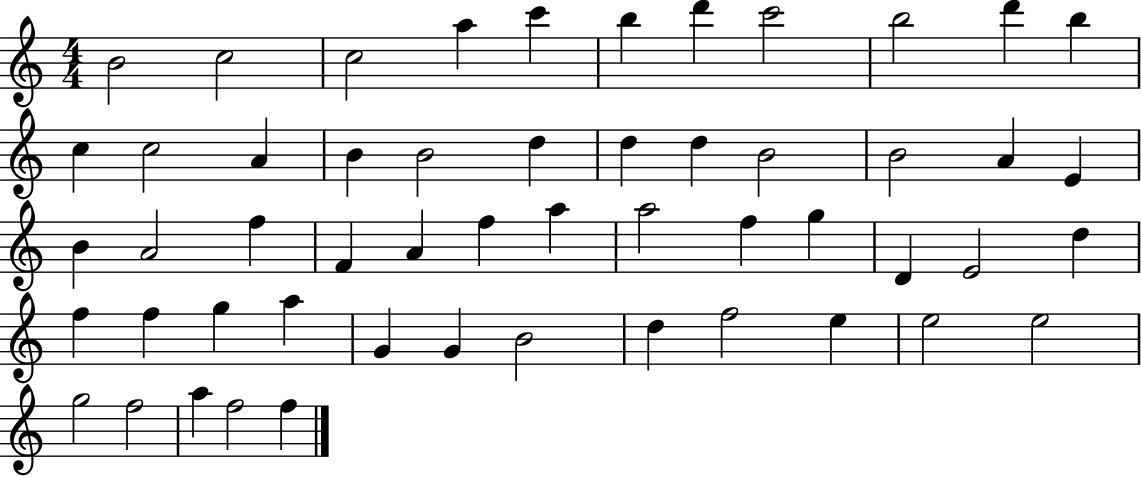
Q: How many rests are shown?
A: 0